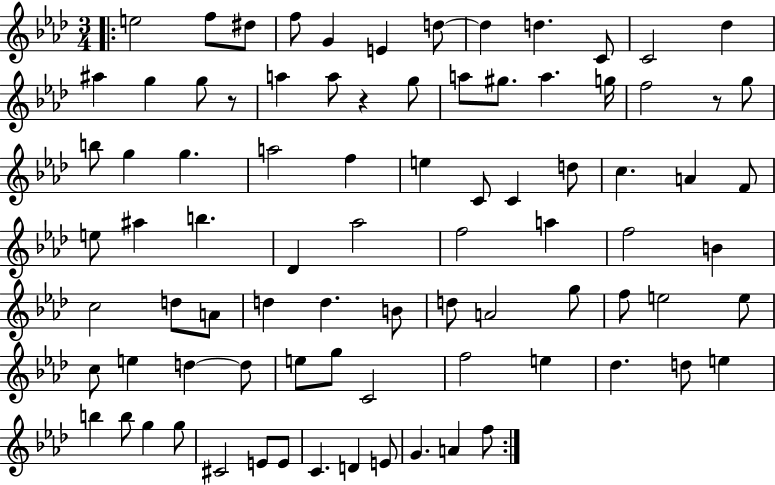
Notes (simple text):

E5/h F5/e D#5/e F5/e G4/q E4/q D5/e D5/q D5/q. C4/e C4/h Db5/q A#5/q G5/q G5/e R/e A5/q A5/e R/q G5/e A5/e G#5/e. A5/q. G5/s F5/h R/e G5/e B5/e G5/q G5/q. A5/h F5/q E5/q C4/e C4/q D5/e C5/q. A4/q F4/e E5/e A#5/q B5/q. Db4/q Ab5/h F5/h A5/q F5/h B4/q C5/h D5/e A4/e D5/q D5/q. B4/e D5/e A4/h G5/e F5/e E5/h E5/e C5/e E5/q D5/q D5/e E5/e G5/e C4/h F5/h E5/q Db5/q. D5/e E5/q B5/q B5/e G5/q G5/e C#4/h E4/e E4/e C4/q. D4/q E4/e G4/q. A4/q F5/e